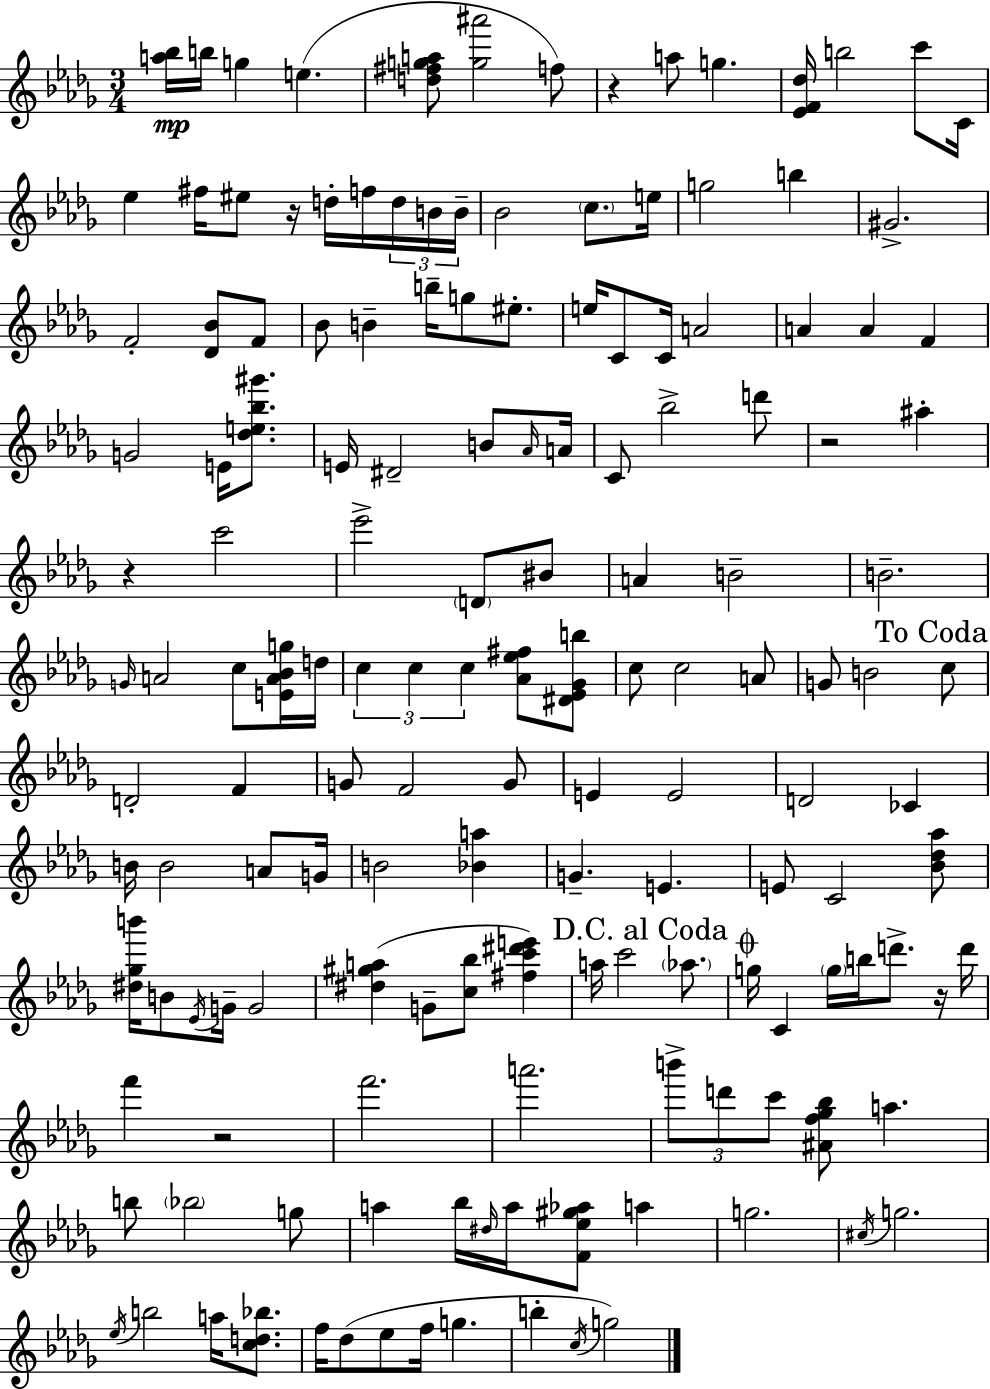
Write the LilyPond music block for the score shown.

{
  \clef treble
  \numericTimeSignature
  \time 3/4
  \key bes \minor
  <a'' bes''>16\mp b''16 g''4 e''4.( | <d'' fis'' g'' a''>8 <g'' ais'''>2 f''8) | r4 a''8 g''4. | <ees' f' des''>16 b''2 c'''8 c'16 | \break ees''4 fis''16 eis''8 r16 d''16-. f''16 \tuplet 3/2 { d''16 b'16 b'16-- } | bes'2 \parenthesize c''8. e''16 | g''2 b''4 | gis'2.-> | \break f'2-. <des' bes'>8 f'8 | bes'8 b'4-- b''16-- g''8 eis''8.-. | e''16 c'8 c'16 a'2 | a'4 a'4 f'4 | \break g'2 e'16 <des'' e'' bes'' gis'''>8. | e'16 dis'2-- b'8 \grace { aes'16 } a'16 | c'8 bes''2-> d'''8 | r2 ais''4-. | \break r4 c'''2 | ees'''2-> \parenthesize d'8 bis'8 | a'4 b'2-- | b'2.-- | \break \grace { g'16 } a'2 c''8 <e' a' bes' g''>16 d''16 | \tuplet 3/2 { c''4 c''4 c''4 } <aes' ees'' fis''>8 <dis' ees' ges' b''>8 | c''8 c''2 a'8 | g'8 b'2 c''8 | \break \once \override Score.RehearsalMark.break-visibility = #begin-of-line-invisible \once \override Score.RehearsalMark.self-alignment-X = #RIGHT \mark "To Coda" d'2-. f'4 | g'8 f'2 g'8 | e'4 e'2 | d'2 ces'4 | \break b'16 b'2 a'8 g'16 | b'2 <bes' a''>4 | g'4.-- e'4. | e'8 c'2 <bes' des'' aes''>8 | \break <dis'' ges'' b'''>16 b'8 \acciaccatura { ees'16 } g'16-- g'2 | <dis'' gis'' a''>4( g'8-- <c'' bes''>8 <fis'' c''' dis''' e'''>4) | a''16 c'''2 \parenthesize aes''8. | \once \override Score.RehearsalMark.break-visibility = #begin-of-line-invisible \once \override Score.RehearsalMark.self-alignment-X = #RIGHT \mark "D.C. al Coda" <>^\markup { \musicglyph "scripts.coda" } g''16 c'4 \parenthesize g''16 b''16 d'''8.-> r16 d'''16 | \break f'''4 r2 | f'''2. | a'''2. | \tuplet 3/2 { b'''8-> d'''8 c'''8 } <ais' f'' ges'' bes''>8 a''4. | \break b''8 \parenthesize bes''2 g''8 | a''4 bes''16 \grace { dis''16 } a''16 <f' ees'' gis'' aes''>8 a''4 | g''2. | \acciaccatura { cis''16 } g''2. | \break \acciaccatura { ees''16 } b''2 a''16 <c'' d'' bes''>8. | f''16 des''8( ees''8 f''16 g''4. | b''4-. \acciaccatura { c''16 }) g''2 | \bar "|."
}